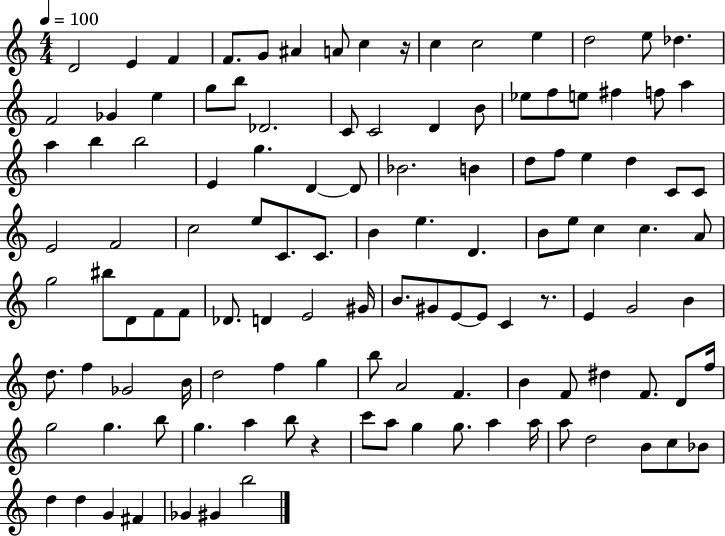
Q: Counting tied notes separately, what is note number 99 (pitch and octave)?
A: C6